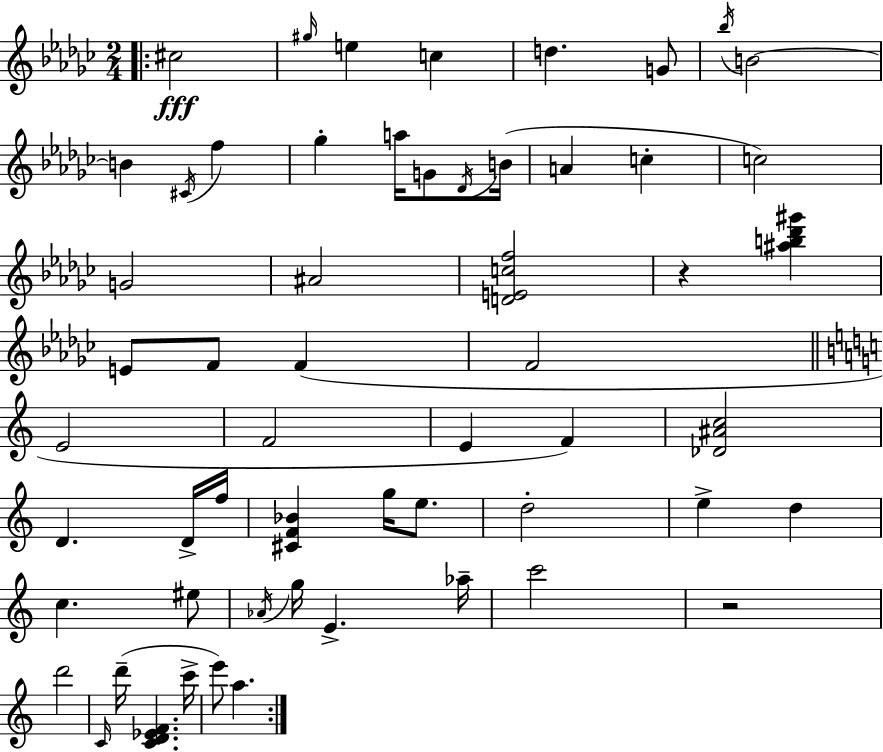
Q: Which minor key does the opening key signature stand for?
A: Eb minor